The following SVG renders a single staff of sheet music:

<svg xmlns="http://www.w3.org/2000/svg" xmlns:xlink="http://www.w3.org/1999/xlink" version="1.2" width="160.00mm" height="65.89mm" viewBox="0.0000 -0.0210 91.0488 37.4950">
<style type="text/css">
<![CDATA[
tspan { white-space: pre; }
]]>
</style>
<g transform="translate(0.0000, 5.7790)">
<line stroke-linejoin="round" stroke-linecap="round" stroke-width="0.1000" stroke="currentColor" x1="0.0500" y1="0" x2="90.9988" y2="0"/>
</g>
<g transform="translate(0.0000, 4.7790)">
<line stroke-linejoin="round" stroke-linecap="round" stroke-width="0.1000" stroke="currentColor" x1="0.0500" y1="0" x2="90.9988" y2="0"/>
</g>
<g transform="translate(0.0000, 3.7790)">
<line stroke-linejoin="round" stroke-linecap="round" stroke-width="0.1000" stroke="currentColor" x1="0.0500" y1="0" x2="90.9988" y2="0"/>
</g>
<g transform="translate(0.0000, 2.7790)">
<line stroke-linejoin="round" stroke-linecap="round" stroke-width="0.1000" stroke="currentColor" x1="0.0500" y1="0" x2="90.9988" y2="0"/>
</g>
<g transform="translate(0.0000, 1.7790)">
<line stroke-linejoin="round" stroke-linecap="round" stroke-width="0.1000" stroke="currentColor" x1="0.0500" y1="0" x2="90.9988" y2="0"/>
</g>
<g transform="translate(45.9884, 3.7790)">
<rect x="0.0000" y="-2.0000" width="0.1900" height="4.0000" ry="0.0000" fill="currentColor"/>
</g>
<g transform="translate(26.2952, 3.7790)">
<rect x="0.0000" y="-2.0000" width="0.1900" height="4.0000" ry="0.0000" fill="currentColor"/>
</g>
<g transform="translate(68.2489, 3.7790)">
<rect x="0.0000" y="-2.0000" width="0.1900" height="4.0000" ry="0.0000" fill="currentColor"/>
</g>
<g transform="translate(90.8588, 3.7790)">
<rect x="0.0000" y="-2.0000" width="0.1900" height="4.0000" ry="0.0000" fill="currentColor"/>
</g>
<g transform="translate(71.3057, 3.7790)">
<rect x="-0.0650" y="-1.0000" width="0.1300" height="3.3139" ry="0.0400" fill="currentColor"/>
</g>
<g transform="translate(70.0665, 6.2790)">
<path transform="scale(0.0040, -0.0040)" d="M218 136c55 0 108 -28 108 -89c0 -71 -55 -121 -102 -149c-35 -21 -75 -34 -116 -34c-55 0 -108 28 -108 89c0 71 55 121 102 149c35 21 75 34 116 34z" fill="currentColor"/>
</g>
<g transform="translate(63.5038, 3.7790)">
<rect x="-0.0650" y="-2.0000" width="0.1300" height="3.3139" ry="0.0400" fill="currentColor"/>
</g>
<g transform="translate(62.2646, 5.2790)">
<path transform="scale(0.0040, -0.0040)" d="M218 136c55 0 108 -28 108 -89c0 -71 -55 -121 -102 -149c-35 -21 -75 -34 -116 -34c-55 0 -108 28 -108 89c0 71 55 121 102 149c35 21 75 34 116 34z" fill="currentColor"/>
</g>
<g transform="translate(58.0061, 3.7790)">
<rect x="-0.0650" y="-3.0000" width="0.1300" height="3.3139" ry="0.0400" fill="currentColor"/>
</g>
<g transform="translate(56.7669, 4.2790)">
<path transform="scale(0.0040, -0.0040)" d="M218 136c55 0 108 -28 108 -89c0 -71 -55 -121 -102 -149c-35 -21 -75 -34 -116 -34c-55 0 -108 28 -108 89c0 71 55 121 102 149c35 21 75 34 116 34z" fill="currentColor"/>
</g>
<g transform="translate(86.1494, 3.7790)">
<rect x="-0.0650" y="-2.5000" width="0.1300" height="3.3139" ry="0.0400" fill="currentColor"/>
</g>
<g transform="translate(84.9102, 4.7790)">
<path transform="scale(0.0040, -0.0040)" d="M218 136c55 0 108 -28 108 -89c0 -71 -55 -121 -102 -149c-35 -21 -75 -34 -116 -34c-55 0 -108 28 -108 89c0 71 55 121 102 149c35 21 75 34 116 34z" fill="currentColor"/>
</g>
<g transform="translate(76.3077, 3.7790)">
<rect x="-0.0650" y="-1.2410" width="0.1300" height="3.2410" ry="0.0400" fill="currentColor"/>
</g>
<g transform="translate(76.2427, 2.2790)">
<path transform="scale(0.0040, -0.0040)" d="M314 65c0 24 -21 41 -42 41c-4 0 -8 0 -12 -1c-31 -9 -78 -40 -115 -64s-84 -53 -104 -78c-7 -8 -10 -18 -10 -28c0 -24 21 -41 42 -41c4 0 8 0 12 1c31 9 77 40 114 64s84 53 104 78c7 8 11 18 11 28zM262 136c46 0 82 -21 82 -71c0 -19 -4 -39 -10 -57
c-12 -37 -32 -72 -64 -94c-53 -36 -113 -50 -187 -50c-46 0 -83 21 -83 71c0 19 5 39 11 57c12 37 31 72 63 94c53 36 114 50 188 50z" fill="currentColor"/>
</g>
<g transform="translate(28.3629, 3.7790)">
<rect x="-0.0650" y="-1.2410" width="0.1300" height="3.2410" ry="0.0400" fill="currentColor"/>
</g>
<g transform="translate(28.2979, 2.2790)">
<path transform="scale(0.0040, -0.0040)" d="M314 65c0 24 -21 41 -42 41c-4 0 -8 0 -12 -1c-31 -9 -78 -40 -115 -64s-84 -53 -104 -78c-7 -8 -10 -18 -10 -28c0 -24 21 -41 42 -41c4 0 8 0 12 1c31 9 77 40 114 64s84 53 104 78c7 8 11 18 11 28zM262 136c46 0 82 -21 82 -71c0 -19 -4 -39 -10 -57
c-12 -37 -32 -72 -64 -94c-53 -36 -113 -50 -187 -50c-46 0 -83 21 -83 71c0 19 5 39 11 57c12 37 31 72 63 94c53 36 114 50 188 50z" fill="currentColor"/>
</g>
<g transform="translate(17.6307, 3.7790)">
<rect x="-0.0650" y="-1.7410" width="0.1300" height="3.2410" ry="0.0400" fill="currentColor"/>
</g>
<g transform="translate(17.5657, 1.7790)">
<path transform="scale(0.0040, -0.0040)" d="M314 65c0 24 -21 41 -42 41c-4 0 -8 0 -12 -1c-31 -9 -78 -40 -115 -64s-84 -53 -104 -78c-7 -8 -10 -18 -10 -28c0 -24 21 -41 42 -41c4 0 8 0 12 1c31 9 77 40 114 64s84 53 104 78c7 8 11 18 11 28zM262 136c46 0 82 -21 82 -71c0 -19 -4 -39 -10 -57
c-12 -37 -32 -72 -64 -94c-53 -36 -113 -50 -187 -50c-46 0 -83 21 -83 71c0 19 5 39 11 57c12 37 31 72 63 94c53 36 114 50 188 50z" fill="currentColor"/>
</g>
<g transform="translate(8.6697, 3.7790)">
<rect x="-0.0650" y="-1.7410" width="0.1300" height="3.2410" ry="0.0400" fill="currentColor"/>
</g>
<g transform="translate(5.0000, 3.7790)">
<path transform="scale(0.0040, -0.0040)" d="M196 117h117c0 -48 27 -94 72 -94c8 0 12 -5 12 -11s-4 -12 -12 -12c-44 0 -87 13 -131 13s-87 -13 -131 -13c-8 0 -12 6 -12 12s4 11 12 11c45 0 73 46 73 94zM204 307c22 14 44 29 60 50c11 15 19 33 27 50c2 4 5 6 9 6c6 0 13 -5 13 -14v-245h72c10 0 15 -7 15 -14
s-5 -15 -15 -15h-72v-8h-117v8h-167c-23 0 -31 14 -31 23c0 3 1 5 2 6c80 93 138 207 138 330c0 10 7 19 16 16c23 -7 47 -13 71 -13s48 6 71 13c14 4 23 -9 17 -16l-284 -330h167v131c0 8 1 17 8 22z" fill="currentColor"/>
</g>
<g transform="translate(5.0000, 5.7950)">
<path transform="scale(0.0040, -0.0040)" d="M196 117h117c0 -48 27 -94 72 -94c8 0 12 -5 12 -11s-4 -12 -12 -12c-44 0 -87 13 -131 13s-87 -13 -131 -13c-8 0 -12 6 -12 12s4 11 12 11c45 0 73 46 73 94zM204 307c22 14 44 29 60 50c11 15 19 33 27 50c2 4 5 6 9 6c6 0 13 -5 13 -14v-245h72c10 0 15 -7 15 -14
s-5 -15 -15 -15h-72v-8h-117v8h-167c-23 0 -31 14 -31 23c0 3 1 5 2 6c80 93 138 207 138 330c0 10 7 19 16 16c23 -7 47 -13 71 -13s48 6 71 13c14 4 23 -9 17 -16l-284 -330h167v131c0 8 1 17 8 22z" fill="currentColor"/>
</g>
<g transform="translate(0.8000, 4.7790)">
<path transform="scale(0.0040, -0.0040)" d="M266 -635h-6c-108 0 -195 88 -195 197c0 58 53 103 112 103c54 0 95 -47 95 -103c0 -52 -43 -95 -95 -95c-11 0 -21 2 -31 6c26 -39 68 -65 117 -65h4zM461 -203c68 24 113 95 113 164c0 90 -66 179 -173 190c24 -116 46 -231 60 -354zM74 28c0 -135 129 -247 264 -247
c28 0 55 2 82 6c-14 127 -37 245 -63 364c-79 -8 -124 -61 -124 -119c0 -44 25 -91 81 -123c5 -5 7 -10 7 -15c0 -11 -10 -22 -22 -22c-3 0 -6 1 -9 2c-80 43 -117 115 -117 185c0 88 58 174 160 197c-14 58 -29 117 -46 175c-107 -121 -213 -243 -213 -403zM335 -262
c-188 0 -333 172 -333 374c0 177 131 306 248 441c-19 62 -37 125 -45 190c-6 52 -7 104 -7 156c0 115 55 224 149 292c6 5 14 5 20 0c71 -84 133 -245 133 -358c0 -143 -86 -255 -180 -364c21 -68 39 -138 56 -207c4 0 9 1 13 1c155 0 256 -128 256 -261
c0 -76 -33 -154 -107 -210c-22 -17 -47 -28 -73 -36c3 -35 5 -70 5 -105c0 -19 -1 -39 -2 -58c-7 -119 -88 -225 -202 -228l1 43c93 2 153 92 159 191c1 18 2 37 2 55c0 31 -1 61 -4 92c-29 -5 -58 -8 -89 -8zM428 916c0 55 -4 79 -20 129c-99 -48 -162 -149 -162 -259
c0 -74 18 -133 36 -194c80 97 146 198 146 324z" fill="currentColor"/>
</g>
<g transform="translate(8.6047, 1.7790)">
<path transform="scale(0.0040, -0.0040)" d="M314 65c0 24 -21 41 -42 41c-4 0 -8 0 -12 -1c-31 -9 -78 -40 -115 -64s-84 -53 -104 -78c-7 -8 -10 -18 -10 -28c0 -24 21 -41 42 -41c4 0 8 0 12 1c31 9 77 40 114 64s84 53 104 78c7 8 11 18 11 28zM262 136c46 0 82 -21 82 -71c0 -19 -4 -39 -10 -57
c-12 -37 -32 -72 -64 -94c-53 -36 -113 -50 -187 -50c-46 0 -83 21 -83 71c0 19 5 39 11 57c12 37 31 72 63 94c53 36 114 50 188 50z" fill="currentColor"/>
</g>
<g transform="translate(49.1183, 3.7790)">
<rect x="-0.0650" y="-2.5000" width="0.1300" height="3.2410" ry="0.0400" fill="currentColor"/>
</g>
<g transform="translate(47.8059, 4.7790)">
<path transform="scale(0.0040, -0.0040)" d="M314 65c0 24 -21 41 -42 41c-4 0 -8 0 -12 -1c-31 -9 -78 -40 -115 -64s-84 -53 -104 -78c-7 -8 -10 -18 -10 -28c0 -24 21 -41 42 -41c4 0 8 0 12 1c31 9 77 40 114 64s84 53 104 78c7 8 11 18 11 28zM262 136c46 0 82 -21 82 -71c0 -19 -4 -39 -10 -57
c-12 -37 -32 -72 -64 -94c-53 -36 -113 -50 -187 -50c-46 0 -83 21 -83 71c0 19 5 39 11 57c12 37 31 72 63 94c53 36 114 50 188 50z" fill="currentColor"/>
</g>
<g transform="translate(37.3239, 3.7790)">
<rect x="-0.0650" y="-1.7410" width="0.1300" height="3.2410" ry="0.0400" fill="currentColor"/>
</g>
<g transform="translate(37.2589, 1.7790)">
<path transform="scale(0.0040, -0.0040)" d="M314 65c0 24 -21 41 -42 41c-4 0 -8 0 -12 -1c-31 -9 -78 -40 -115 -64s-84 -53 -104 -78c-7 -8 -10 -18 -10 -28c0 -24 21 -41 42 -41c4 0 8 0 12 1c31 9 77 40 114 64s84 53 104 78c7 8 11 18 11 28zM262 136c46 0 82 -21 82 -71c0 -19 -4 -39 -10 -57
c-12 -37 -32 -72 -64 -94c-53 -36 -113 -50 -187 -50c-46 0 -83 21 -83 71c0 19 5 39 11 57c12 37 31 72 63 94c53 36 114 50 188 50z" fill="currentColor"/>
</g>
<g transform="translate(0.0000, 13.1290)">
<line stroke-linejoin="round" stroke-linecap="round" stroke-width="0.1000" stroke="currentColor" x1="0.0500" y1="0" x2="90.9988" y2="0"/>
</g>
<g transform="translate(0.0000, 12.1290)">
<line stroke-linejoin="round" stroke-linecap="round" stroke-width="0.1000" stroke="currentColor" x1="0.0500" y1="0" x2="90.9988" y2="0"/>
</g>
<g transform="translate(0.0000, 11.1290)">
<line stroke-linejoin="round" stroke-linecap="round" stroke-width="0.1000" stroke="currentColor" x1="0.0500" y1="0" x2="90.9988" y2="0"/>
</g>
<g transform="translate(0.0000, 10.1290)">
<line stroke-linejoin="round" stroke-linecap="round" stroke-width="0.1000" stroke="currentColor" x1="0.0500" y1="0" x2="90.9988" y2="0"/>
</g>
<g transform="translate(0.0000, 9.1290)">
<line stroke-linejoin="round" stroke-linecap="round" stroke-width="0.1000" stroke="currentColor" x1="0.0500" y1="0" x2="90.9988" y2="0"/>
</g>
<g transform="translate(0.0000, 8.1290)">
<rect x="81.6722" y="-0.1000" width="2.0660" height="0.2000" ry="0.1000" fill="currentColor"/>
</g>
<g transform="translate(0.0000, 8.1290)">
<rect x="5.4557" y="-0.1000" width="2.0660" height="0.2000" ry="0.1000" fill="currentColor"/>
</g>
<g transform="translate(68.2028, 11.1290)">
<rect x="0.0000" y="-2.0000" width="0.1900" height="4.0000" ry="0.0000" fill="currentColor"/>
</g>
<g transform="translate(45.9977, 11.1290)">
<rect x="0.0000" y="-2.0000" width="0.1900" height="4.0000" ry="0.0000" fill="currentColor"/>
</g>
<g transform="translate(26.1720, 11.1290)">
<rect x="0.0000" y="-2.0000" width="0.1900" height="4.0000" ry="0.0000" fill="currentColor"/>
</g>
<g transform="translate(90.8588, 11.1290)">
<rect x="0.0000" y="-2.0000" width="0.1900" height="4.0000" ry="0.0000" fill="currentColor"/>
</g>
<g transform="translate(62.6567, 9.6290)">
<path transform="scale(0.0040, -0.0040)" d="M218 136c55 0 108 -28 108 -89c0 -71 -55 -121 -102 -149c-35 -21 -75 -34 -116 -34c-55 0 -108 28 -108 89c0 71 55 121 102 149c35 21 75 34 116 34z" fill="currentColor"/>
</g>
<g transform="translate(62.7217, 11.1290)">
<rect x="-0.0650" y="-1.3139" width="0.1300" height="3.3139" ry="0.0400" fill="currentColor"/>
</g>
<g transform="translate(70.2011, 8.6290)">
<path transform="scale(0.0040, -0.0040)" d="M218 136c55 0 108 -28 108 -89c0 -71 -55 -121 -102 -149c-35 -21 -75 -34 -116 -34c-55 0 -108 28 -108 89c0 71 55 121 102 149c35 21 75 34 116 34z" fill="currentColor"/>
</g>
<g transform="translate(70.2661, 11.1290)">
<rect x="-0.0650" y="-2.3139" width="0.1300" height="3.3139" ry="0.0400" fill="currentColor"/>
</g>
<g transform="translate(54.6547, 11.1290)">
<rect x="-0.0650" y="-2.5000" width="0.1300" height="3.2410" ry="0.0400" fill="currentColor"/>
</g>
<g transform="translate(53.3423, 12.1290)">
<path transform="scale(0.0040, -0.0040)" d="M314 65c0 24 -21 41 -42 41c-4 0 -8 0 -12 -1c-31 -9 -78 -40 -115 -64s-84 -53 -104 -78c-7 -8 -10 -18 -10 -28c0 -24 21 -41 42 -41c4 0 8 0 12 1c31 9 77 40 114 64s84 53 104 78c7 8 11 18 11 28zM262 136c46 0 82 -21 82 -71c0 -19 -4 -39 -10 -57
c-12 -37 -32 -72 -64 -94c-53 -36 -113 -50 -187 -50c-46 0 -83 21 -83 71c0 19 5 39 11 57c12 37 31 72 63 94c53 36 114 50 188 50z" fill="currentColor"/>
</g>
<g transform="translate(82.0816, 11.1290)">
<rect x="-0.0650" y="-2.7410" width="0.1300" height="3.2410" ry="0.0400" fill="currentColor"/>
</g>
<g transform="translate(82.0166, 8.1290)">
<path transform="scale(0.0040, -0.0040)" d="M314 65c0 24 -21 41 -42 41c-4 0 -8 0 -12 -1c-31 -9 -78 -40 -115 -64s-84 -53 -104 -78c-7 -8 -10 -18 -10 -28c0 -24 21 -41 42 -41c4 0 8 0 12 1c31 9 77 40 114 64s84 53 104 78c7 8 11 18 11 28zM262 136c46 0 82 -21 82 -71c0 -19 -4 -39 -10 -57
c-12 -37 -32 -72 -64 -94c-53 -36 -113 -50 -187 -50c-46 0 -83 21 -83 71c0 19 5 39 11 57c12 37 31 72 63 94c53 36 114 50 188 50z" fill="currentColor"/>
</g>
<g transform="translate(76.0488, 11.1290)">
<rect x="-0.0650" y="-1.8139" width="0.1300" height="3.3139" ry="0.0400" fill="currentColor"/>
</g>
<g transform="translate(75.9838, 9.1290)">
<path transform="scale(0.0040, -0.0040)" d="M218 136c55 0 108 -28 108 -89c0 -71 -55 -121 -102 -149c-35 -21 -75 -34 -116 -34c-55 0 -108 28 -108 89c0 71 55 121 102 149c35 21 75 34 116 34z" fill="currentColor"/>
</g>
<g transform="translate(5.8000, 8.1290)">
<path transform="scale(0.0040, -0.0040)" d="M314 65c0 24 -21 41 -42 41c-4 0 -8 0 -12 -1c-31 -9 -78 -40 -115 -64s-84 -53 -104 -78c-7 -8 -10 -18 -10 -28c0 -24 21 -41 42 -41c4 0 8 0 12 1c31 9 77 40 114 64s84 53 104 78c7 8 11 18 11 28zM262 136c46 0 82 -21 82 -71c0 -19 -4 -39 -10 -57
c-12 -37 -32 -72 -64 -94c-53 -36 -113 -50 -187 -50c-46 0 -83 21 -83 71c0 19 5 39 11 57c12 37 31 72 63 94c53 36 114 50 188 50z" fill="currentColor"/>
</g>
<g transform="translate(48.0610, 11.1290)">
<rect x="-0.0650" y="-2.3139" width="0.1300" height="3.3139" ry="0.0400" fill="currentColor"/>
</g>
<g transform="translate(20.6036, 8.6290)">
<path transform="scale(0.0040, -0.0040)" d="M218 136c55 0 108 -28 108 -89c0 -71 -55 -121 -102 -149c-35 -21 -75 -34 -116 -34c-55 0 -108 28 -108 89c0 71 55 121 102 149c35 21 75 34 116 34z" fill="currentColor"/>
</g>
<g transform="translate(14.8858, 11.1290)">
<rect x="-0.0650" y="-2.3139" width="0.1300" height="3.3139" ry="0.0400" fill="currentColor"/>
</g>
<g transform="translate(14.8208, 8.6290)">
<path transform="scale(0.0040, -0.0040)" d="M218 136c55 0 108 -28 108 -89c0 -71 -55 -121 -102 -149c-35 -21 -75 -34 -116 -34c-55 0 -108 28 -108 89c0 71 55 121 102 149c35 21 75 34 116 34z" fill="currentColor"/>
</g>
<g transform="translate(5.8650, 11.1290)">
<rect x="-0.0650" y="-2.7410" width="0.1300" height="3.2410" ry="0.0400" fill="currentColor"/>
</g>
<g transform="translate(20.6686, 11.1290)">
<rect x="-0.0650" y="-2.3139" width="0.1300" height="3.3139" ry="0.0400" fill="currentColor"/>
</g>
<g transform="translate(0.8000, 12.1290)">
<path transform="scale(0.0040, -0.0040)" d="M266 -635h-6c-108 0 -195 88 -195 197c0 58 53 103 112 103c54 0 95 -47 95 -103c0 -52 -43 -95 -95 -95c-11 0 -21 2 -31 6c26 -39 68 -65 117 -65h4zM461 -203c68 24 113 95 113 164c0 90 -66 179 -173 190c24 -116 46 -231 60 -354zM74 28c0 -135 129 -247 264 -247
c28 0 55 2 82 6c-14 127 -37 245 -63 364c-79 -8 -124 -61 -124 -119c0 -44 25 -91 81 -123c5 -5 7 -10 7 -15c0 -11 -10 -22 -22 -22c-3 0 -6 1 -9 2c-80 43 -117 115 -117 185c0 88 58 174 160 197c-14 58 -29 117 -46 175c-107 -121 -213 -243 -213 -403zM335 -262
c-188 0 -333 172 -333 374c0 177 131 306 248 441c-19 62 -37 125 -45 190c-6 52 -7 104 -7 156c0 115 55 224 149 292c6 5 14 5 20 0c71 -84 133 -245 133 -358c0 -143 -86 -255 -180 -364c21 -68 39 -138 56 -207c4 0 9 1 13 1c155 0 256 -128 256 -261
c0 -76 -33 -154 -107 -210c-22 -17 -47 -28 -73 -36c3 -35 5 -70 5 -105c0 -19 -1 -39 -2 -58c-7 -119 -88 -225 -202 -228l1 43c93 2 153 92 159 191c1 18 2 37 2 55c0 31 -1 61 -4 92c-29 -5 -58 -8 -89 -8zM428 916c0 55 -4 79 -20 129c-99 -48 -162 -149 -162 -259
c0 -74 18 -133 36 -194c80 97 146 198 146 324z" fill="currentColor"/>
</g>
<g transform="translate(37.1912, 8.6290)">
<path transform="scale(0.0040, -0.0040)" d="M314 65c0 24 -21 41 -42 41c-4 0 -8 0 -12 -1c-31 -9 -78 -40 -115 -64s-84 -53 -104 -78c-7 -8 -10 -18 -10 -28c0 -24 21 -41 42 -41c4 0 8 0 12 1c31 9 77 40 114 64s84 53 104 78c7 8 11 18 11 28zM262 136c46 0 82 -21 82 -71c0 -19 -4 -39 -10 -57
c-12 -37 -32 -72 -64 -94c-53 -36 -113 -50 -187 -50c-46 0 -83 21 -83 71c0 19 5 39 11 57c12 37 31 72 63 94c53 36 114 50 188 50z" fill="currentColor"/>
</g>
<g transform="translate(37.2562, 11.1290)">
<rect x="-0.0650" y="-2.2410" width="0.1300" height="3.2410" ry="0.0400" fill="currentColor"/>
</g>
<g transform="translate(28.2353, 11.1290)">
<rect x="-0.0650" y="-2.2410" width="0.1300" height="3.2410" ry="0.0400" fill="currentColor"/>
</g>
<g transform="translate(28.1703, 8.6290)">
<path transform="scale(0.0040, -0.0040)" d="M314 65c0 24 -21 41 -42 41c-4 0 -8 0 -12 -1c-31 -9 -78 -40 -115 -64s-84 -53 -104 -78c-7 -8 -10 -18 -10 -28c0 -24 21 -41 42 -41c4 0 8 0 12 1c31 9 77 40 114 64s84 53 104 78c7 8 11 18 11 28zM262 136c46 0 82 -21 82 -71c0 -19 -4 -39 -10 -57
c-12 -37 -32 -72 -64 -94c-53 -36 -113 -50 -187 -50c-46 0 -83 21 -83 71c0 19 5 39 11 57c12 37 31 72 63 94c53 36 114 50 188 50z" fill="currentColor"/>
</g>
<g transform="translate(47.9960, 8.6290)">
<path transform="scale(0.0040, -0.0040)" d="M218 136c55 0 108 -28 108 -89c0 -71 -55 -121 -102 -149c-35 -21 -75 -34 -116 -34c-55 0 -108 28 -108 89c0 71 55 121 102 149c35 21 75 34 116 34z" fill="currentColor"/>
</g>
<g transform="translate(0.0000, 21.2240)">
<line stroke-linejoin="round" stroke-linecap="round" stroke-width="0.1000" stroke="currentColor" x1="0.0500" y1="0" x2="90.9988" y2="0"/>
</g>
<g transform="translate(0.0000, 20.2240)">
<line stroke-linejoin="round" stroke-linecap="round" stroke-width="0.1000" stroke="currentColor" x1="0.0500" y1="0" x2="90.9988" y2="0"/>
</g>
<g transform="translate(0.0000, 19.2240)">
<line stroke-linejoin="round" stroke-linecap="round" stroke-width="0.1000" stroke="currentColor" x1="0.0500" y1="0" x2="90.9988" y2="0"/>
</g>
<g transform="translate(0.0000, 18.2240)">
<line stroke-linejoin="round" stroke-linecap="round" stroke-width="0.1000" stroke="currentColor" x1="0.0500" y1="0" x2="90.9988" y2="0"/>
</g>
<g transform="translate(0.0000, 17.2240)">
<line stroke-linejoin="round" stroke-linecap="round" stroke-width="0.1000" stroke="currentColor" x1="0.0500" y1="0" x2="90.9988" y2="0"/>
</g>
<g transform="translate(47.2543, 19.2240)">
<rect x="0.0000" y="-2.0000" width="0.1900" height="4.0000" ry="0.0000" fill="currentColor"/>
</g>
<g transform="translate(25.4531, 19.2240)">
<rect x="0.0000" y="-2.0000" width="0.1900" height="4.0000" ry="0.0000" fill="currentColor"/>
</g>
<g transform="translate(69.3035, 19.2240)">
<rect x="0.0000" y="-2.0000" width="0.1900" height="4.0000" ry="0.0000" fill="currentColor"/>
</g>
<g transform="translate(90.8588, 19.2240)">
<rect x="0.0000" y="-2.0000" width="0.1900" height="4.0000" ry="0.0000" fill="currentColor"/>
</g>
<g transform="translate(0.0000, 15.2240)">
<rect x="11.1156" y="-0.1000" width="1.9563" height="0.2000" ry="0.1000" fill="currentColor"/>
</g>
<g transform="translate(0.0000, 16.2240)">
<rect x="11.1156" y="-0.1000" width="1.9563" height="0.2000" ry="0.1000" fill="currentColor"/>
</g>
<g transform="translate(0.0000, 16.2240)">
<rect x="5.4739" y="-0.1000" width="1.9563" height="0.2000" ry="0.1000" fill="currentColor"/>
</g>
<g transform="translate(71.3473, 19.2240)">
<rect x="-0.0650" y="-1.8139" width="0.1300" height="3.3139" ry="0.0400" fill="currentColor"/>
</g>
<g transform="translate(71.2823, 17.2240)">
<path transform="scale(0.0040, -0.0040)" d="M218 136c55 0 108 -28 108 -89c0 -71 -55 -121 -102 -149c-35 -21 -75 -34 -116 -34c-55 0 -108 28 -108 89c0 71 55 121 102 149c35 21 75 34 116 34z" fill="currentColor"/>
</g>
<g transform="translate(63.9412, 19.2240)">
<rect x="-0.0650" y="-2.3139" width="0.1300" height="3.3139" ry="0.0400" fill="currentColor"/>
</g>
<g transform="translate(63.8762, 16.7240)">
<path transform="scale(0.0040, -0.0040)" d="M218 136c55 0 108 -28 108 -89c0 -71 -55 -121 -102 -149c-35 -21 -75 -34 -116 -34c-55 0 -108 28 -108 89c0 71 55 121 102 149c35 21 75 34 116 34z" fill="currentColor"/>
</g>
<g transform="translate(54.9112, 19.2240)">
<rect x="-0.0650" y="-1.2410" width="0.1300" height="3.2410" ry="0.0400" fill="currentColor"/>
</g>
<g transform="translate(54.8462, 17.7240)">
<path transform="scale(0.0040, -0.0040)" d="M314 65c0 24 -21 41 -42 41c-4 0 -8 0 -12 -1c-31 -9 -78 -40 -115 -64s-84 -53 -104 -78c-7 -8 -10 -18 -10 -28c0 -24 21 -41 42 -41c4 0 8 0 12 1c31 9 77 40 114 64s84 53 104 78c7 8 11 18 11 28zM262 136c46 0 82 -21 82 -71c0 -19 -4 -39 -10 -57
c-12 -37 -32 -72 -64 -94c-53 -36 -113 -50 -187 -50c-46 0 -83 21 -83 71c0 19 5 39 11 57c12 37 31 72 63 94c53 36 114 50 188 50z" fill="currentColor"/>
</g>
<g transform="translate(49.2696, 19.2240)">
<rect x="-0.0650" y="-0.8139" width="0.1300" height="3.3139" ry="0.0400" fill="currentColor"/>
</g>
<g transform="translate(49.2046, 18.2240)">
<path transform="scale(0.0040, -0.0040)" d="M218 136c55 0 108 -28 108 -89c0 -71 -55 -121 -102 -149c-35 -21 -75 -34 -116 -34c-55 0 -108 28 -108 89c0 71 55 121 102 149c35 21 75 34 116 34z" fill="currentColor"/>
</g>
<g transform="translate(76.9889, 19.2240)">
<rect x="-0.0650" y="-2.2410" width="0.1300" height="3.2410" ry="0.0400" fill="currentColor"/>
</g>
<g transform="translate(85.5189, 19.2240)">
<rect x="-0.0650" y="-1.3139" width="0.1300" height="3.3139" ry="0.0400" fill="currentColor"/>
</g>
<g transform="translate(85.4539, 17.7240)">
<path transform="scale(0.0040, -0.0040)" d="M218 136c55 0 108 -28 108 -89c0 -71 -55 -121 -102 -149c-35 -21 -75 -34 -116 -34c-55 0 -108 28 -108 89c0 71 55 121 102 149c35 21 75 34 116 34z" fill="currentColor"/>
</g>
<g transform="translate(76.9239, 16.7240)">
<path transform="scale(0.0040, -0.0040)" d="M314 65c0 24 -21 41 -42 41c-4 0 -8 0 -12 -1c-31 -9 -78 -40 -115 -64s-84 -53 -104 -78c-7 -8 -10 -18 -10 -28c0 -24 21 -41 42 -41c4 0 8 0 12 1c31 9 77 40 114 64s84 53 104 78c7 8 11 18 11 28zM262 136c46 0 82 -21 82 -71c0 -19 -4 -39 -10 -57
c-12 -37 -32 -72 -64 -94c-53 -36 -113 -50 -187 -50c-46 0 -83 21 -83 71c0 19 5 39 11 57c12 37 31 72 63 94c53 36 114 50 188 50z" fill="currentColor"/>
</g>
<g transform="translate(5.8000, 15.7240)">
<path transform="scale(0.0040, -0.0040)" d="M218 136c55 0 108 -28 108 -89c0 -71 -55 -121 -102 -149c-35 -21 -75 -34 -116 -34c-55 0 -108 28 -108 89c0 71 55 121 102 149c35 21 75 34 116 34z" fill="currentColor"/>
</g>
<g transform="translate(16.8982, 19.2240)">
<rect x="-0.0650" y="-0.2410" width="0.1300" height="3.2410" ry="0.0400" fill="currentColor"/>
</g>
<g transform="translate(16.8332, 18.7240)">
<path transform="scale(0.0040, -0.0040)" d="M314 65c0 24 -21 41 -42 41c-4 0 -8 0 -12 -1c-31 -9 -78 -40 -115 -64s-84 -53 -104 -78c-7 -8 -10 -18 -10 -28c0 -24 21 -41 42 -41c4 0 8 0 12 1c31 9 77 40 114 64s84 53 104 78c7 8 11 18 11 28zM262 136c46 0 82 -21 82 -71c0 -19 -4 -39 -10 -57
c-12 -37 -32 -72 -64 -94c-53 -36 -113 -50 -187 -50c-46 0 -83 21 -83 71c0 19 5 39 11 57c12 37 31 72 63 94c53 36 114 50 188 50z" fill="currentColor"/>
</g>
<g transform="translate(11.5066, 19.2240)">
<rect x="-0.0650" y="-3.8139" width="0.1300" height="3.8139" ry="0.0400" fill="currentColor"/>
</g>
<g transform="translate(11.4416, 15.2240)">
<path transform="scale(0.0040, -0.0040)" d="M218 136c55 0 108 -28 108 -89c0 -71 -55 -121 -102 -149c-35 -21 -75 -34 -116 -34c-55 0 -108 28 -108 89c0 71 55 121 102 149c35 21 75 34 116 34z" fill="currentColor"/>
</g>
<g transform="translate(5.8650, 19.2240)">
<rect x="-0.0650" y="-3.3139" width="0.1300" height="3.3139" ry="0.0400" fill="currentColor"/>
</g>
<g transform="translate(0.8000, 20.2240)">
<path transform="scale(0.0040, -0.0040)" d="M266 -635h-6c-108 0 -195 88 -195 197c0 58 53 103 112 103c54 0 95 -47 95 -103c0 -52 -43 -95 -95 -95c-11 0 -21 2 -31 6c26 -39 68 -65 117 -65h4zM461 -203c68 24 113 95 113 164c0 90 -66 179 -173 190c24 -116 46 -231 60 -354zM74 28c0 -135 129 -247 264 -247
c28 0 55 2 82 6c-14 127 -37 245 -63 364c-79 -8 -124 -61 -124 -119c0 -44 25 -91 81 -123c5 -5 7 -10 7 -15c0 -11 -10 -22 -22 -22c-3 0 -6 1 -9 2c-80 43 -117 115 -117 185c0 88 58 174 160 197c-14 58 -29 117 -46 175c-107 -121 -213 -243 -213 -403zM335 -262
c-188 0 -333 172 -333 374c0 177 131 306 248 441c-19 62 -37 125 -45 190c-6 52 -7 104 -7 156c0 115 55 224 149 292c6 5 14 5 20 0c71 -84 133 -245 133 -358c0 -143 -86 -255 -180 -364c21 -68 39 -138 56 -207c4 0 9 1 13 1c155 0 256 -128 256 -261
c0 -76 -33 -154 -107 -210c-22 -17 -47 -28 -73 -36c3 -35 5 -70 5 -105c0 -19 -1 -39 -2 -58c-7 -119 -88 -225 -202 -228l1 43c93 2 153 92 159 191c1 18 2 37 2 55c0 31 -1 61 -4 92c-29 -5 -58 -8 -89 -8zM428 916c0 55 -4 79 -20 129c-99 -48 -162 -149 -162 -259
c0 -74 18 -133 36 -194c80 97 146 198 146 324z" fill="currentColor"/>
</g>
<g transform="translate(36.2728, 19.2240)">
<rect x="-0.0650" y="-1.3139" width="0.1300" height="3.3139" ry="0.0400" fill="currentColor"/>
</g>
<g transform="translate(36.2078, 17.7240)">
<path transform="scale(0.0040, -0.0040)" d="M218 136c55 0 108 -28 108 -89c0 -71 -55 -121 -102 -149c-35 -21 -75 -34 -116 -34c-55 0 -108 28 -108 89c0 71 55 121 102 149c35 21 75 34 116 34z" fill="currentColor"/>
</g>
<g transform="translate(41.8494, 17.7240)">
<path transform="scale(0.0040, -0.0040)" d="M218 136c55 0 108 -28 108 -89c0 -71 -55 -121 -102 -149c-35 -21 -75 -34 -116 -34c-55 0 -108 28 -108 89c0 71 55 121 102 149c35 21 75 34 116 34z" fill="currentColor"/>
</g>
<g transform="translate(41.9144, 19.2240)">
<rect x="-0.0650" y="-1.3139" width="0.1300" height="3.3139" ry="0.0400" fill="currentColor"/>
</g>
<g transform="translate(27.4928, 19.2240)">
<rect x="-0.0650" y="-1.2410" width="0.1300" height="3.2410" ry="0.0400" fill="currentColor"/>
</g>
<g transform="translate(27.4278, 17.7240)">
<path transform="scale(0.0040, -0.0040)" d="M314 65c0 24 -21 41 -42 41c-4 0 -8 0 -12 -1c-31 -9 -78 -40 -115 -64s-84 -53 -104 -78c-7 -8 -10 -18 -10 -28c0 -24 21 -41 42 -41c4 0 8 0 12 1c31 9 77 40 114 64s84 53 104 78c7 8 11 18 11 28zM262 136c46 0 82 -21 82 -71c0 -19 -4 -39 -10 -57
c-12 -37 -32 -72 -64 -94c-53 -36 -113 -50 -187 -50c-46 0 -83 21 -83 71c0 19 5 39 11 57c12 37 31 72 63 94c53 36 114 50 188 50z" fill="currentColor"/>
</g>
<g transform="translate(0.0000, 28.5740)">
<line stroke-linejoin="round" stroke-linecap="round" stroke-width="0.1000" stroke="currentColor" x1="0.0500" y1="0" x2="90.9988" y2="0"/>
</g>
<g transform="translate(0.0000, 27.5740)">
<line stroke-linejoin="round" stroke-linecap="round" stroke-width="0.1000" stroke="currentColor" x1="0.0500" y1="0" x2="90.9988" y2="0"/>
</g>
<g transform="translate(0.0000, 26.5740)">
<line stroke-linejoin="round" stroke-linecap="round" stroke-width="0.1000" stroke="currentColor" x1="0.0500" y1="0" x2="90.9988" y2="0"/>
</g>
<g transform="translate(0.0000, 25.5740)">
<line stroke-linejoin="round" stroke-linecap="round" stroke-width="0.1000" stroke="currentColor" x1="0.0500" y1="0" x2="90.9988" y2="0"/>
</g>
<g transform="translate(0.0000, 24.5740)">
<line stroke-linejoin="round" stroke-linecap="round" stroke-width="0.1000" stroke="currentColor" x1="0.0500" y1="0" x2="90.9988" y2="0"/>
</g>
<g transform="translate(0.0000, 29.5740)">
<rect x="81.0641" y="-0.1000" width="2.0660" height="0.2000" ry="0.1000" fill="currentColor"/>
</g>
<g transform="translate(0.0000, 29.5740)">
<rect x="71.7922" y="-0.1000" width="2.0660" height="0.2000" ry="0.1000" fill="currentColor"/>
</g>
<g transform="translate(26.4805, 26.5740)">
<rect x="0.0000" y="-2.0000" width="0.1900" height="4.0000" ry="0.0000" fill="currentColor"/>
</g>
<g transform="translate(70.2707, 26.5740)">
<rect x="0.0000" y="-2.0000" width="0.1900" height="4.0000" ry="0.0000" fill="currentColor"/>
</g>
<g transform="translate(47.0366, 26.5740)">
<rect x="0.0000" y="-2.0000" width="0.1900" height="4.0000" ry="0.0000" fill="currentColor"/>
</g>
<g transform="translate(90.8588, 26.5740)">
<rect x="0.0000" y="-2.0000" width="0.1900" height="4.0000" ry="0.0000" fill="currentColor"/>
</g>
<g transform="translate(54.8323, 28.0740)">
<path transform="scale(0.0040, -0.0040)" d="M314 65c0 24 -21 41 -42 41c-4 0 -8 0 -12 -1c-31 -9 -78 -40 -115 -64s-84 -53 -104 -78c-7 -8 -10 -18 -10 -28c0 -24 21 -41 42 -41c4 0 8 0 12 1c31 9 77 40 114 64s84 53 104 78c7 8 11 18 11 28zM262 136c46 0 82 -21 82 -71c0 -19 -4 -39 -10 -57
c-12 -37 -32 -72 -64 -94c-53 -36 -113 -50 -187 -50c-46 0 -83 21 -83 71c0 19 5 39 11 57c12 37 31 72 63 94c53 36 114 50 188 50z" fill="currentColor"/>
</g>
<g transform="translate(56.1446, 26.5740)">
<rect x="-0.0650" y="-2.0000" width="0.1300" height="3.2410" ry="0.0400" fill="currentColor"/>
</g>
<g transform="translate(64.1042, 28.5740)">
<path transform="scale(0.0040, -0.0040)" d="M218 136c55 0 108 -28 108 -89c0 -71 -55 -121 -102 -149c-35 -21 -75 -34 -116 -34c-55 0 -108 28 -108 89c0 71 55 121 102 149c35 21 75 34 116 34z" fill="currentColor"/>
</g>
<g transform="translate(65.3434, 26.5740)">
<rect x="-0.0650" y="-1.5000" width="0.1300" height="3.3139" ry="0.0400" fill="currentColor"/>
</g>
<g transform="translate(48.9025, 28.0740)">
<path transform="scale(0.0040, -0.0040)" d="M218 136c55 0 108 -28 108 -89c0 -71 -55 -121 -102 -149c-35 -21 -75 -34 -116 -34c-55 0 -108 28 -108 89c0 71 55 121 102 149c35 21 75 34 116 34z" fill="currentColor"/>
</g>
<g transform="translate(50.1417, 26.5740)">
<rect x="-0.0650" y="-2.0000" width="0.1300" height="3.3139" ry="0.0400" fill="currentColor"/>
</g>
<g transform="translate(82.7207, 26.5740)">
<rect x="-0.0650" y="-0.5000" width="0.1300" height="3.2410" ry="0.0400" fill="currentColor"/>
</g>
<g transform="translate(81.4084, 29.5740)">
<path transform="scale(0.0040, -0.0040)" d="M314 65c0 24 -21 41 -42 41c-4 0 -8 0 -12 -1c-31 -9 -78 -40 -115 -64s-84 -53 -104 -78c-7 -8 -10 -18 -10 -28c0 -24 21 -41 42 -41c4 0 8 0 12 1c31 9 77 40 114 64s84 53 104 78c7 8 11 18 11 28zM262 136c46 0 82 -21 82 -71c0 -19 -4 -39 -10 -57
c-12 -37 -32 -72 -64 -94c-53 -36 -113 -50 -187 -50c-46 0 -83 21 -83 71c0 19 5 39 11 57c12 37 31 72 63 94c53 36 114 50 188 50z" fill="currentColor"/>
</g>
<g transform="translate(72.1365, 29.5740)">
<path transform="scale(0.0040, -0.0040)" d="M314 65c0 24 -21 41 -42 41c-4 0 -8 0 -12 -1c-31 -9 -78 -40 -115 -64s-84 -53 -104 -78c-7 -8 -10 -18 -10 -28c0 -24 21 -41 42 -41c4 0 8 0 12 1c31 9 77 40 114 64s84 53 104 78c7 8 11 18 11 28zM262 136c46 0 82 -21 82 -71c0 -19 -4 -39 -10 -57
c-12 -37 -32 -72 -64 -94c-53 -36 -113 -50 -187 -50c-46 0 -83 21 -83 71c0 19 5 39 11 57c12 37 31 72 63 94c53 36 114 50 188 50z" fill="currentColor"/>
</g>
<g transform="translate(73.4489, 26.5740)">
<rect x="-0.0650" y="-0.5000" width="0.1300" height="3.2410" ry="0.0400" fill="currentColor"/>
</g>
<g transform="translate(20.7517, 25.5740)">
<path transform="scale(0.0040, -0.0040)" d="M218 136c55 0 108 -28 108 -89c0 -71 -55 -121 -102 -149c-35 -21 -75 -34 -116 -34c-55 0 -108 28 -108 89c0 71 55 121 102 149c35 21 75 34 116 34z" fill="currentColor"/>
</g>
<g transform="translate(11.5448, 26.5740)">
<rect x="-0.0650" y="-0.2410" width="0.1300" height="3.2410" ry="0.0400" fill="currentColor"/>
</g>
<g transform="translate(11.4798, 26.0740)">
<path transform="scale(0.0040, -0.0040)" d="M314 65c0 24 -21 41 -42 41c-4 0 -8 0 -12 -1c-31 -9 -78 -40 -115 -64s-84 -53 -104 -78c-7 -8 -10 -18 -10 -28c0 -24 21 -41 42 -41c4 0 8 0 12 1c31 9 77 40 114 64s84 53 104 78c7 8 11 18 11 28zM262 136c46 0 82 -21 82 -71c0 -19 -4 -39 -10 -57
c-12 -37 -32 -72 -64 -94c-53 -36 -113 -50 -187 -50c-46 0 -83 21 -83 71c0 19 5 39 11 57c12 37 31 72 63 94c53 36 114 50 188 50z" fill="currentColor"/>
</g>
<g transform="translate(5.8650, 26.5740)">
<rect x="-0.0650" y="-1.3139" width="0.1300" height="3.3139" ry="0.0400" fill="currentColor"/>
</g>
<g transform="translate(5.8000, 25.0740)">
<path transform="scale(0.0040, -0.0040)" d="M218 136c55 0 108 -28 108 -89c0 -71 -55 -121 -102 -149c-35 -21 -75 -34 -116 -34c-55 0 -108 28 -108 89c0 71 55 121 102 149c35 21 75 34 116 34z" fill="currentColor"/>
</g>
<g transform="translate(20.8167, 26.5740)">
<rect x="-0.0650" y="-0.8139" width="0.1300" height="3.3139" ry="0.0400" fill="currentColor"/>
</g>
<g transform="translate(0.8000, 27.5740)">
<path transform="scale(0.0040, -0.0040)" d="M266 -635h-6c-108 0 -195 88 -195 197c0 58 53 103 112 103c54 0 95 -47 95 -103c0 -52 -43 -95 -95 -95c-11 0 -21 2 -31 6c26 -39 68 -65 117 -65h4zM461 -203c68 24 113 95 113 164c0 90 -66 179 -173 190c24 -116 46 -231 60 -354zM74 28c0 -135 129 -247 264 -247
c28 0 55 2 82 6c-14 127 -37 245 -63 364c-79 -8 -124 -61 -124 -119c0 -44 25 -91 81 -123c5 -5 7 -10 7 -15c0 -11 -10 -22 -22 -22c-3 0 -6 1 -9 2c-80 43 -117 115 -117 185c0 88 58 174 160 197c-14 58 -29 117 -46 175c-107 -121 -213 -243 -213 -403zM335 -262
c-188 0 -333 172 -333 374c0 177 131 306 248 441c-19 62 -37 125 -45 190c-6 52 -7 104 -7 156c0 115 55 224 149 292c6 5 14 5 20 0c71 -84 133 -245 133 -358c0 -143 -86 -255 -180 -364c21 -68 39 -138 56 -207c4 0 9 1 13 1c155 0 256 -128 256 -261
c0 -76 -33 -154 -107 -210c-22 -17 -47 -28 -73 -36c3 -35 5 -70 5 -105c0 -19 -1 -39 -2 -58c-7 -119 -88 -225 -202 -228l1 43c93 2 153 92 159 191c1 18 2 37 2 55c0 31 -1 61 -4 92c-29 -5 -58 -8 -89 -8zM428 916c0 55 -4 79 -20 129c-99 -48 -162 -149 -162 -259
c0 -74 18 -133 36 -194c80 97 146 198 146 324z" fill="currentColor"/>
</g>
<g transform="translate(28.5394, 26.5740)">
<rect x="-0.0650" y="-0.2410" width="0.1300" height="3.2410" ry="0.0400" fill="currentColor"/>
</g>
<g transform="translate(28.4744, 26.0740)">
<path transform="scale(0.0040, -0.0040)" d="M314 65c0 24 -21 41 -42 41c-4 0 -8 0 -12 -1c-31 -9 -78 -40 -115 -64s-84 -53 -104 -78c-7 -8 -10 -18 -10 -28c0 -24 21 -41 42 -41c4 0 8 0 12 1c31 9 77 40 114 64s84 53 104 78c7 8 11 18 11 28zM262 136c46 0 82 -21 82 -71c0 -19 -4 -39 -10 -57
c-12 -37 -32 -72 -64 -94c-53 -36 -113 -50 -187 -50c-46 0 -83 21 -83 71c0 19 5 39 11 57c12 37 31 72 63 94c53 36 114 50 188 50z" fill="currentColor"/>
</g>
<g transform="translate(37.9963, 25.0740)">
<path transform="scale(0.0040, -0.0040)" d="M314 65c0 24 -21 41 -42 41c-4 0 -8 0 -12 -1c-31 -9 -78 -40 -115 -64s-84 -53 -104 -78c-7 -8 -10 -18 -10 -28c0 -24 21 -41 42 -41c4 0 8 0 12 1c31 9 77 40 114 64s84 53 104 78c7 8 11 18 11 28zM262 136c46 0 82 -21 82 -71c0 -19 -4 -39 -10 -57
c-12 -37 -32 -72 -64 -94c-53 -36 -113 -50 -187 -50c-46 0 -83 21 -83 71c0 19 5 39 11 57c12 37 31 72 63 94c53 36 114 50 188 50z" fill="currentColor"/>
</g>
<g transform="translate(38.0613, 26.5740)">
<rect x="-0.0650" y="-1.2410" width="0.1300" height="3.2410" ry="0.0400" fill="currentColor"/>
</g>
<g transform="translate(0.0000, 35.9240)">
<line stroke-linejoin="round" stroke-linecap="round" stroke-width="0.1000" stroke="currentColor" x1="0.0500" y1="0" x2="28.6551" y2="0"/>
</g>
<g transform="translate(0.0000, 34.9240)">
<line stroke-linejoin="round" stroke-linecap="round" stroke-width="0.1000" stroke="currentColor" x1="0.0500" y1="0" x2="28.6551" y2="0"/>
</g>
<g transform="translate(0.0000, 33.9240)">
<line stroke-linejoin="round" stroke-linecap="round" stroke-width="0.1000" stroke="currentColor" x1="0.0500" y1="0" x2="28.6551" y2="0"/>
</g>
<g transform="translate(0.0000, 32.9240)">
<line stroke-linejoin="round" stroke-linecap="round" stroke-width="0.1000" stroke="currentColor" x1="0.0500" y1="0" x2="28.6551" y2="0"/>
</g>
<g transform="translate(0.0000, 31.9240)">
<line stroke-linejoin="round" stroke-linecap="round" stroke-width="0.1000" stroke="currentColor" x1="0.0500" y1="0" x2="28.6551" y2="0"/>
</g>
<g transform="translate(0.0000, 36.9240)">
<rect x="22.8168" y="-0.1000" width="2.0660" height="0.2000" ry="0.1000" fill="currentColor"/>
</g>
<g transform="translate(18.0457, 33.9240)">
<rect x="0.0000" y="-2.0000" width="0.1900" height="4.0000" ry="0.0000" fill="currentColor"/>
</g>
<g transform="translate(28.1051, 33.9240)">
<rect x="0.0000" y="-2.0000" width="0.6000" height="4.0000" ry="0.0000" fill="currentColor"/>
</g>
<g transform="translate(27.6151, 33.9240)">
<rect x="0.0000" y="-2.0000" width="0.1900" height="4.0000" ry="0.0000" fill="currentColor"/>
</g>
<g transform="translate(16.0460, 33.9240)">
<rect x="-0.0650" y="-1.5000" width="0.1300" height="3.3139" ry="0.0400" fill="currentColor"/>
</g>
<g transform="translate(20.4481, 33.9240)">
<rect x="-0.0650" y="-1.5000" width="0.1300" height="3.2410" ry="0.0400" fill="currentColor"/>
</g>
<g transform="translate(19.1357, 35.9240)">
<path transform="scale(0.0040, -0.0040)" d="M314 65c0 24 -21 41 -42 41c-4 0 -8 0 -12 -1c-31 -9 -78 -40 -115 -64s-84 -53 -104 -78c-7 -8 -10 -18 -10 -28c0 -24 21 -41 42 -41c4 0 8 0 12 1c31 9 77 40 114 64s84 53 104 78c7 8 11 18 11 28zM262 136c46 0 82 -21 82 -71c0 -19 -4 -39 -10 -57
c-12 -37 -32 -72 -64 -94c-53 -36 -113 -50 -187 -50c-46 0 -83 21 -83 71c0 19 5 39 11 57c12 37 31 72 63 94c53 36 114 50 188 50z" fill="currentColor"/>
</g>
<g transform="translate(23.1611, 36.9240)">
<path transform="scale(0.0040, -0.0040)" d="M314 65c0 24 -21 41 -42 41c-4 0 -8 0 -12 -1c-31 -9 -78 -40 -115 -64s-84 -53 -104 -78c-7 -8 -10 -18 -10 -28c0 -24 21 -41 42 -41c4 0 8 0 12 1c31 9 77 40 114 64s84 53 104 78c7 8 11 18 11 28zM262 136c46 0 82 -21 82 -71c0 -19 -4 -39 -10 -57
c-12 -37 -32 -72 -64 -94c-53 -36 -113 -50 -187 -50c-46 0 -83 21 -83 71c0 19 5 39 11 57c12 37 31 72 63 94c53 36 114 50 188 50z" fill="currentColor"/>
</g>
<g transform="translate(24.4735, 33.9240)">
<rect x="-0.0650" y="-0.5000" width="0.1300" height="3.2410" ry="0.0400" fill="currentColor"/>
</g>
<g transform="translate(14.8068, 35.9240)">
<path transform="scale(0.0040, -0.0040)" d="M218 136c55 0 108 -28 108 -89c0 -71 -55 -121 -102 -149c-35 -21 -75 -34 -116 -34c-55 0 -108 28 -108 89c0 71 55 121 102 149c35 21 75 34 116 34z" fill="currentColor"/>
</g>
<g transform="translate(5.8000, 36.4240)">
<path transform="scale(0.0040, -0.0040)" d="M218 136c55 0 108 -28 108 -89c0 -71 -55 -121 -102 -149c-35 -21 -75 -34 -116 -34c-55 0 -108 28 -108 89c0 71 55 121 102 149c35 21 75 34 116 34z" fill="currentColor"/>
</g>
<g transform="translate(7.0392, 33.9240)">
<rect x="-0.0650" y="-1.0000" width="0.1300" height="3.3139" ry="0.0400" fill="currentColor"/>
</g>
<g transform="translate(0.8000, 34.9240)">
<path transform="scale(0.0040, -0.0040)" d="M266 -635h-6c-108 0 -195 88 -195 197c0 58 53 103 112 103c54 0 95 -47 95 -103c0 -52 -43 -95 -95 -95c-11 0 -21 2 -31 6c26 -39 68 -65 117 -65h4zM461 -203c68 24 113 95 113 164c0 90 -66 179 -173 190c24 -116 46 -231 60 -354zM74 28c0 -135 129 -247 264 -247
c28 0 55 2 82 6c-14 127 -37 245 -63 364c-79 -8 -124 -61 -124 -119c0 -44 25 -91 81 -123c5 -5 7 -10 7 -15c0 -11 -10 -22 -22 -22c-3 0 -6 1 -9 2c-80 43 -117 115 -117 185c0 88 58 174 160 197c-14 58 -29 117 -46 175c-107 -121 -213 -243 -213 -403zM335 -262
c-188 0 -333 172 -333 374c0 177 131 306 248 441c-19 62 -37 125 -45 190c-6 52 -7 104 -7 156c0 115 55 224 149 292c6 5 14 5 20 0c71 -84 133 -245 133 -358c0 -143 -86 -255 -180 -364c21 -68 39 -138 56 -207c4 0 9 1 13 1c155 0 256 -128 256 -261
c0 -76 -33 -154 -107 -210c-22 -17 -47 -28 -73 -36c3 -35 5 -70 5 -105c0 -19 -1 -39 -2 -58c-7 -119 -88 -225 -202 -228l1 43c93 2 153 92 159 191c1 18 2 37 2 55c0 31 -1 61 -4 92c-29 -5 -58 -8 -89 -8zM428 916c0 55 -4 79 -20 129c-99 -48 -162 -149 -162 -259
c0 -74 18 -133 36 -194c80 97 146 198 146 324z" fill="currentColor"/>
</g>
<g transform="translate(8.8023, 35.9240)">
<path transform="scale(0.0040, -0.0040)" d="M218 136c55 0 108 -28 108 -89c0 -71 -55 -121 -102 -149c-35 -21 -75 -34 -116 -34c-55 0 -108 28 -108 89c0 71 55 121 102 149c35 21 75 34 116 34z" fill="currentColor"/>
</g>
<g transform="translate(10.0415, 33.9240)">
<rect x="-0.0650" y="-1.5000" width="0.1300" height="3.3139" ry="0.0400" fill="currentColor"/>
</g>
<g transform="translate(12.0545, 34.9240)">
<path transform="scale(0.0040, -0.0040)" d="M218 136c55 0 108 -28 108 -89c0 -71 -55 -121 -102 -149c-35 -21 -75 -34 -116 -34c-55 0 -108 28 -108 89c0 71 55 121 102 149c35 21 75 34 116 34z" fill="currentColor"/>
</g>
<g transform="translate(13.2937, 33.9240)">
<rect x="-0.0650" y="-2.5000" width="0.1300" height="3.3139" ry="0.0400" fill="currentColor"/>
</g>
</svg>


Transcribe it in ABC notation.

X:1
T:
M:4/4
L:1/8
K:C
f4 f4 | e4 f4 | G4 A2 F2 | D2 e4 G2 |
a4 g2 g2 | g4 g4 | g2 G4 e2 | g2 f2 a4 |
b2 c'2 c4 | e4 e2 e2 | d2 e4 g2 | f2 g4 e2 |
e2 c4 d2 | c4 e4 | F2 F4 E2 | C4 C4 |
D2 E2 G2 E2 | E4 C4 |]